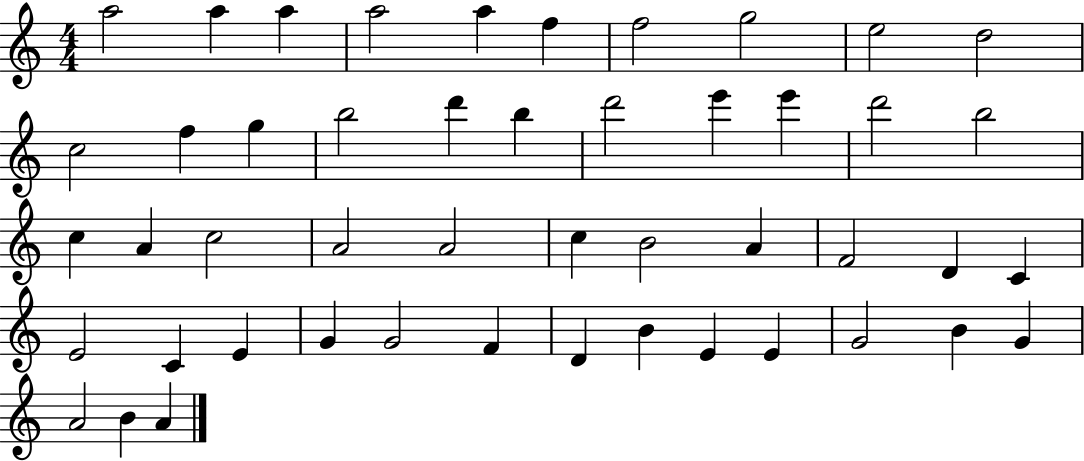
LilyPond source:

{
  \clef treble
  \numericTimeSignature
  \time 4/4
  \key c \major
  a''2 a''4 a''4 | a''2 a''4 f''4 | f''2 g''2 | e''2 d''2 | \break c''2 f''4 g''4 | b''2 d'''4 b''4 | d'''2 e'''4 e'''4 | d'''2 b''2 | \break c''4 a'4 c''2 | a'2 a'2 | c''4 b'2 a'4 | f'2 d'4 c'4 | \break e'2 c'4 e'4 | g'4 g'2 f'4 | d'4 b'4 e'4 e'4 | g'2 b'4 g'4 | \break a'2 b'4 a'4 | \bar "|."
}